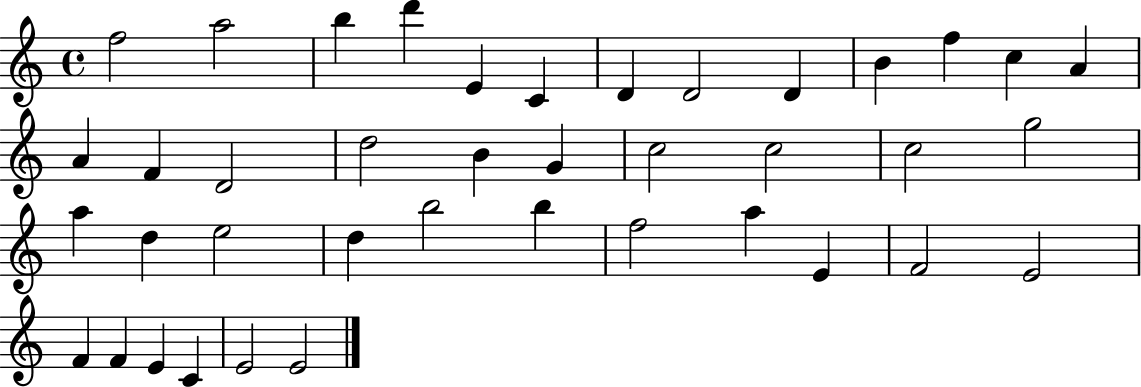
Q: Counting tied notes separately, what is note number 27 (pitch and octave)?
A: D5